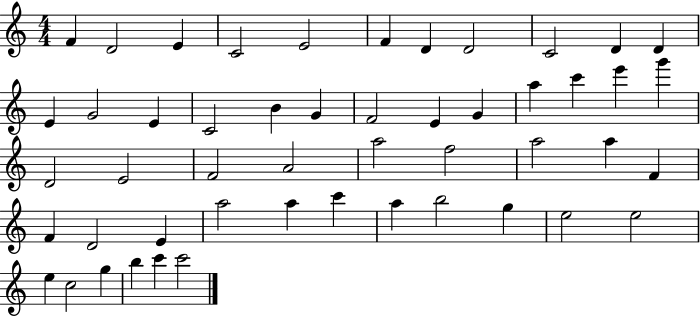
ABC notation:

X:1
T:
M:4/4
L:1/8
K:C
F2 D4 E2 | C4 E4 | F2 D2 D4 | C4 D2 D2 |
E2 G4 E2 | C4 B2 G2 | F4 E2 G2 | a2 c'2 e'2 g'2 |
D4 E4 | F4 A4 | a4 f4 | a4 a2 F2 |
F2 D4 E2 | a4 a2 c'2 | a2 b4 g2 | e4 e4 |
e2 c4 g2 | b2 c'2 c'4 |]